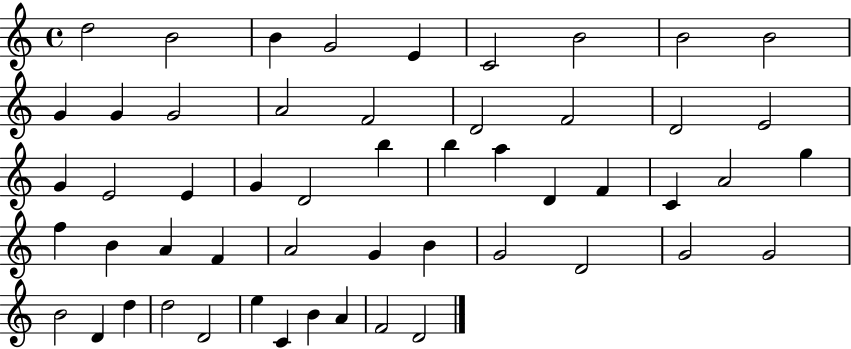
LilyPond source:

{
  \clef treble
  \time 4/4
  \defaultTimeSignature
  \key c \major
  d''2 b'2 | b'4 g'2 e'4 | c'2 b'2 | b'2 b'2 | \break g'4 g'4 g'2 | a'2 f'2 | d'2 f'2 | d'2 e'2 | \break g'4 e'2 e'4 | g'4 d'2 b''4 | b''4 a''4 d'4 f'4 | c'4 a'2 g''4 | \break f''4 b'4 a'4 f'4 | a'2 g'4 b'4 | g'2 d'2 | g'2 g'2 | \break b'2 d'4 d''4 | d''2 d'2 | e''4 c'4 b'4 a'4 | f'2 d'2 | \break \bar "|."
}